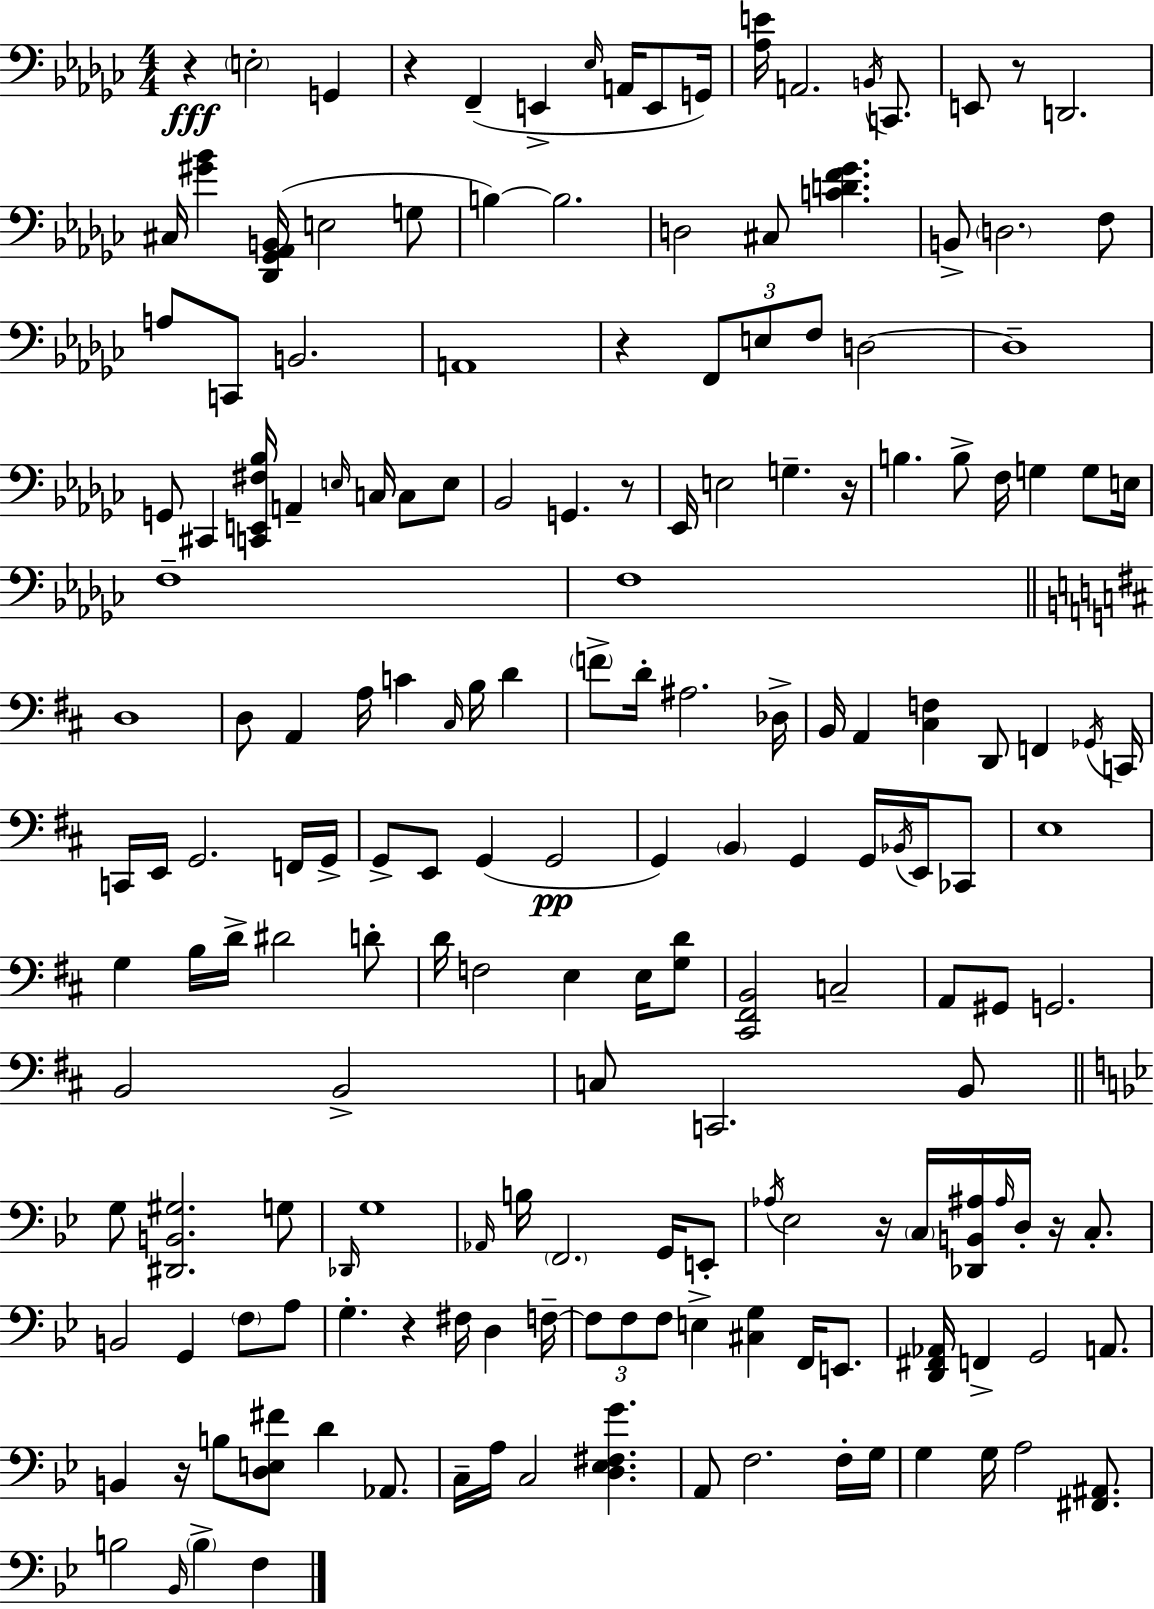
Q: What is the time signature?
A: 4/4